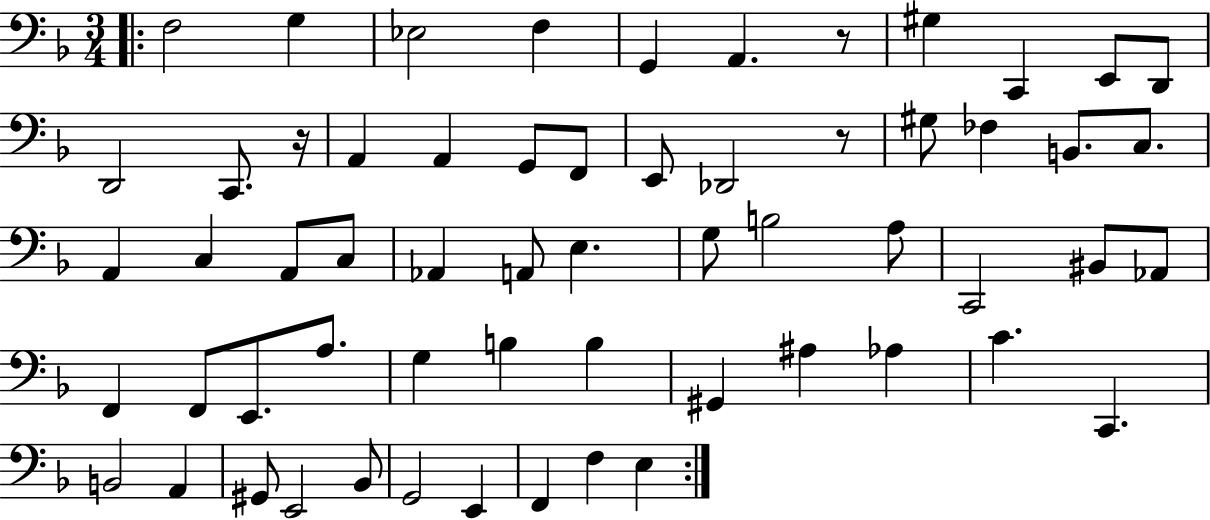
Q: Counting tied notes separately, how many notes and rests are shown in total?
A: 60